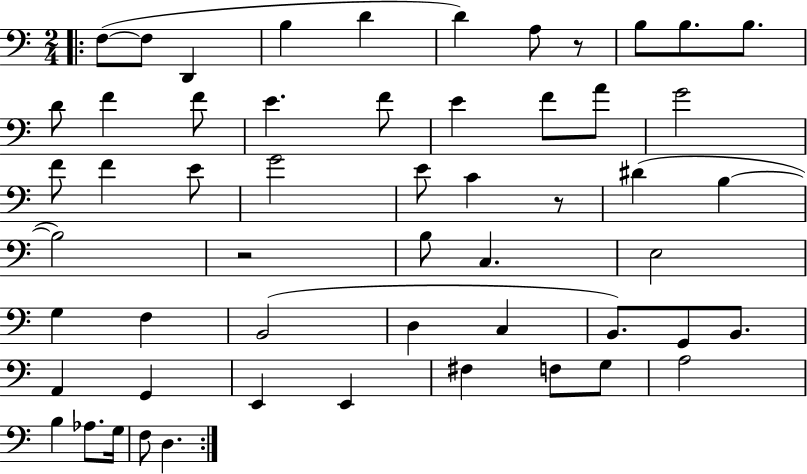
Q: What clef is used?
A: bass